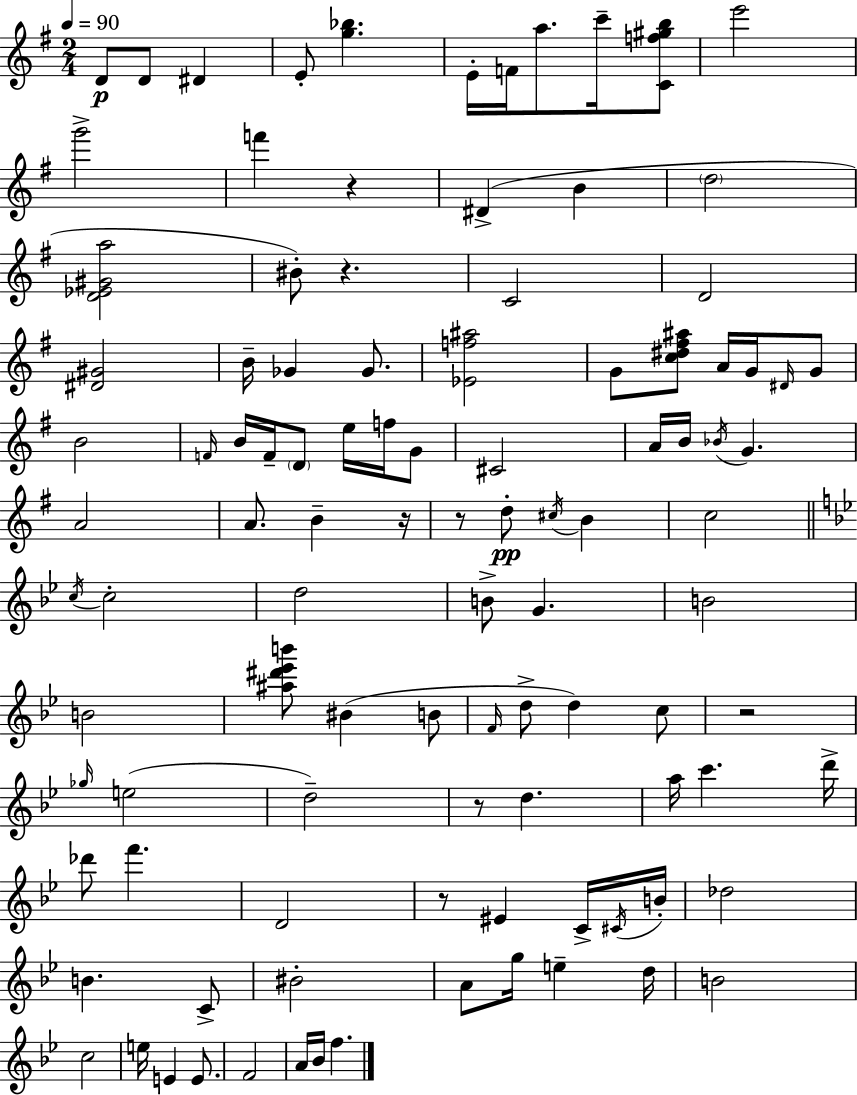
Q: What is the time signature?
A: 2/4